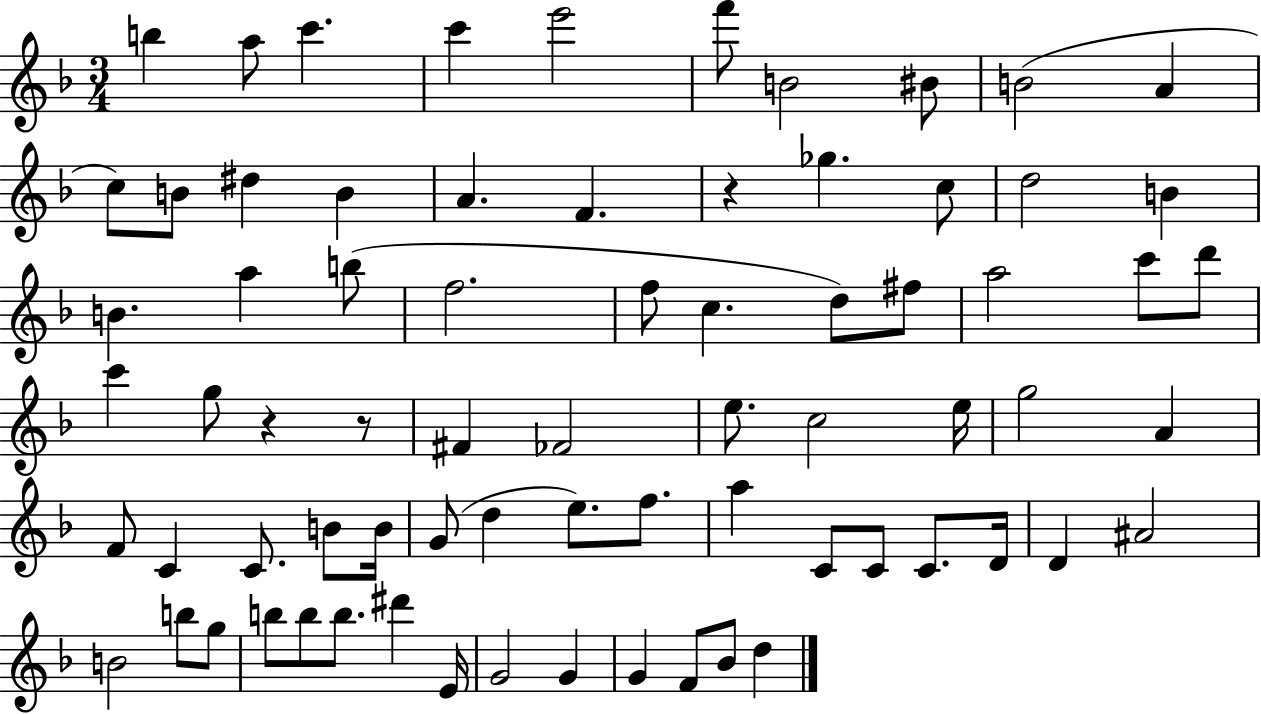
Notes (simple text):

B5/q A5/e C6/q. C6/q E6/h F6/e B4/h B#4/e B4/h A4/q C5/e B4/e D#5/q B4/q A4/q. F4/q. R/q Gb5/q. C5/e D5/h B4/q B4/q. A5/q B5/e F5/h. F5/e C5/q. D5/e F#5/e A5/h C6/e D6/e C6/q G5/e R/q R/e F#4/q Fb4/h E5/e. C5/h E5/s G5/h A4/q F4/e C4/q C4/e. B4/e B4/s G4/e D5/q E5/e. F5/e. A5/q C4/e C4/e C4/e. D4/s D4/q A#4/h B4/h B5/e G5/e B5/e B5/e B5/e. D#6/q E4/s G4/h G4/q G4/q F4/e Bb4/e D5/q